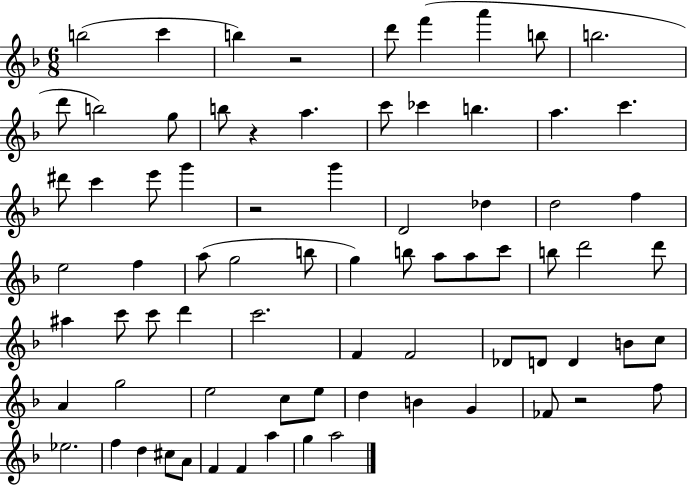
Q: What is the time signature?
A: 6/8